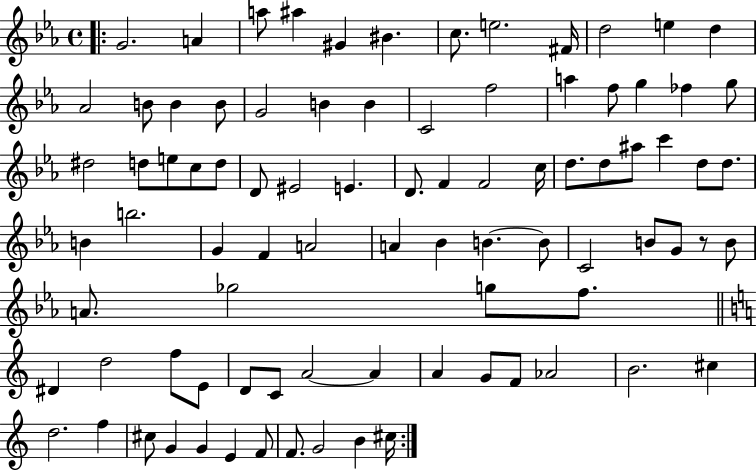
X:1
T:
M:C
L:1/8
K:Eb
|: G6 =A2 | =a ^a2 ^G2 ^B3 | c3/2 =e6 ^F/2 | d4 =e2 d2 |
A4 =B =B2 =B | G4 =B2 =B2 | C4 f4 | =a2 f g2 _f2 g |
^d4 =d =e c =d | D ^E4 =E3 | D3/2 F2 F4 c/2 | d3/2 d ^a c'2 d d3/2 |
=B2 =b6 | G2 F2 =A4 | =A2 B2 =B3- =B | C4 =B G z =B |
=A3/2 _g4 =g f3/2 ||
K:C
^D2 =d4 f E | D C A4- A2 | A2 G F _A4 | B6 ^c2 |
d6 f2 | ^c G2 G2 E2 F | F3/2 G4 B2 ^c/2 :|